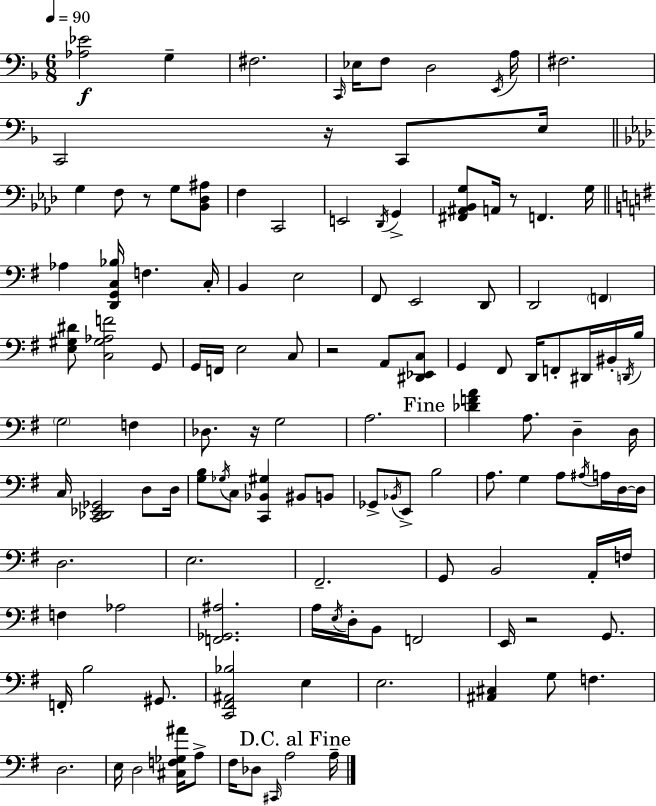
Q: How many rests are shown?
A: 6